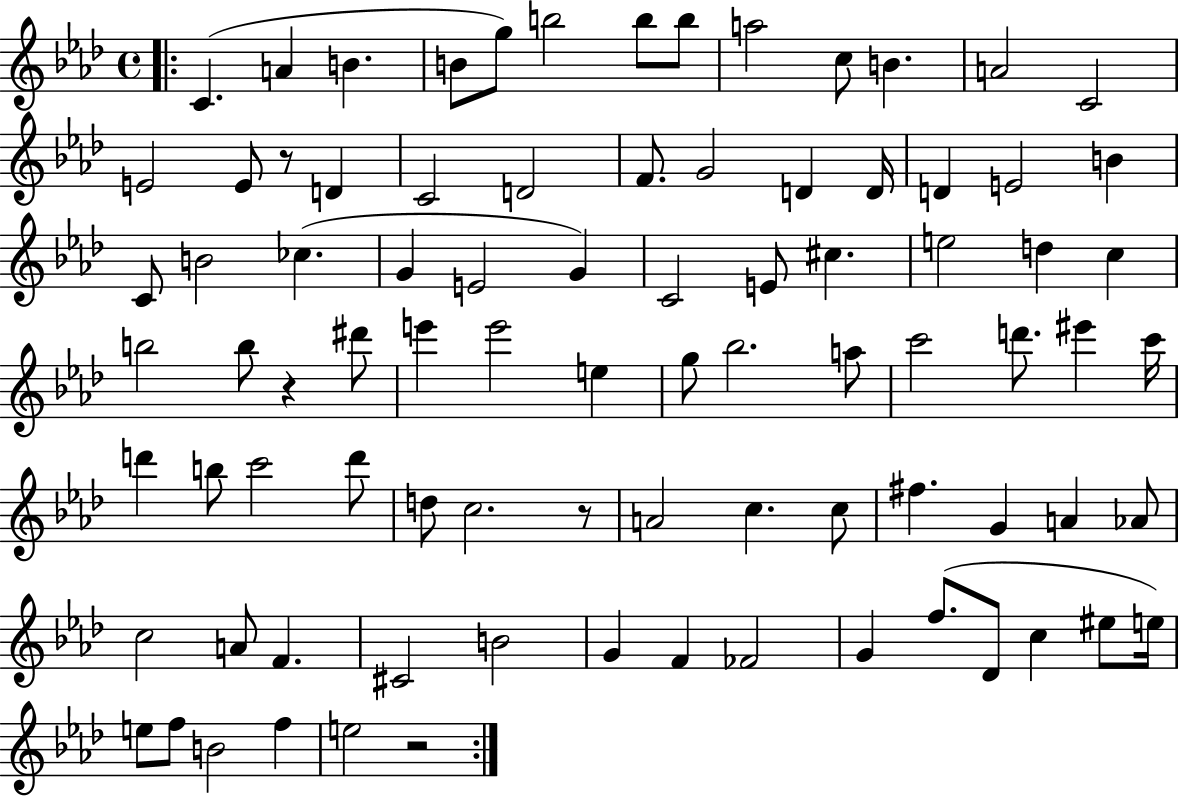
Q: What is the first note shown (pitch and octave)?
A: C4